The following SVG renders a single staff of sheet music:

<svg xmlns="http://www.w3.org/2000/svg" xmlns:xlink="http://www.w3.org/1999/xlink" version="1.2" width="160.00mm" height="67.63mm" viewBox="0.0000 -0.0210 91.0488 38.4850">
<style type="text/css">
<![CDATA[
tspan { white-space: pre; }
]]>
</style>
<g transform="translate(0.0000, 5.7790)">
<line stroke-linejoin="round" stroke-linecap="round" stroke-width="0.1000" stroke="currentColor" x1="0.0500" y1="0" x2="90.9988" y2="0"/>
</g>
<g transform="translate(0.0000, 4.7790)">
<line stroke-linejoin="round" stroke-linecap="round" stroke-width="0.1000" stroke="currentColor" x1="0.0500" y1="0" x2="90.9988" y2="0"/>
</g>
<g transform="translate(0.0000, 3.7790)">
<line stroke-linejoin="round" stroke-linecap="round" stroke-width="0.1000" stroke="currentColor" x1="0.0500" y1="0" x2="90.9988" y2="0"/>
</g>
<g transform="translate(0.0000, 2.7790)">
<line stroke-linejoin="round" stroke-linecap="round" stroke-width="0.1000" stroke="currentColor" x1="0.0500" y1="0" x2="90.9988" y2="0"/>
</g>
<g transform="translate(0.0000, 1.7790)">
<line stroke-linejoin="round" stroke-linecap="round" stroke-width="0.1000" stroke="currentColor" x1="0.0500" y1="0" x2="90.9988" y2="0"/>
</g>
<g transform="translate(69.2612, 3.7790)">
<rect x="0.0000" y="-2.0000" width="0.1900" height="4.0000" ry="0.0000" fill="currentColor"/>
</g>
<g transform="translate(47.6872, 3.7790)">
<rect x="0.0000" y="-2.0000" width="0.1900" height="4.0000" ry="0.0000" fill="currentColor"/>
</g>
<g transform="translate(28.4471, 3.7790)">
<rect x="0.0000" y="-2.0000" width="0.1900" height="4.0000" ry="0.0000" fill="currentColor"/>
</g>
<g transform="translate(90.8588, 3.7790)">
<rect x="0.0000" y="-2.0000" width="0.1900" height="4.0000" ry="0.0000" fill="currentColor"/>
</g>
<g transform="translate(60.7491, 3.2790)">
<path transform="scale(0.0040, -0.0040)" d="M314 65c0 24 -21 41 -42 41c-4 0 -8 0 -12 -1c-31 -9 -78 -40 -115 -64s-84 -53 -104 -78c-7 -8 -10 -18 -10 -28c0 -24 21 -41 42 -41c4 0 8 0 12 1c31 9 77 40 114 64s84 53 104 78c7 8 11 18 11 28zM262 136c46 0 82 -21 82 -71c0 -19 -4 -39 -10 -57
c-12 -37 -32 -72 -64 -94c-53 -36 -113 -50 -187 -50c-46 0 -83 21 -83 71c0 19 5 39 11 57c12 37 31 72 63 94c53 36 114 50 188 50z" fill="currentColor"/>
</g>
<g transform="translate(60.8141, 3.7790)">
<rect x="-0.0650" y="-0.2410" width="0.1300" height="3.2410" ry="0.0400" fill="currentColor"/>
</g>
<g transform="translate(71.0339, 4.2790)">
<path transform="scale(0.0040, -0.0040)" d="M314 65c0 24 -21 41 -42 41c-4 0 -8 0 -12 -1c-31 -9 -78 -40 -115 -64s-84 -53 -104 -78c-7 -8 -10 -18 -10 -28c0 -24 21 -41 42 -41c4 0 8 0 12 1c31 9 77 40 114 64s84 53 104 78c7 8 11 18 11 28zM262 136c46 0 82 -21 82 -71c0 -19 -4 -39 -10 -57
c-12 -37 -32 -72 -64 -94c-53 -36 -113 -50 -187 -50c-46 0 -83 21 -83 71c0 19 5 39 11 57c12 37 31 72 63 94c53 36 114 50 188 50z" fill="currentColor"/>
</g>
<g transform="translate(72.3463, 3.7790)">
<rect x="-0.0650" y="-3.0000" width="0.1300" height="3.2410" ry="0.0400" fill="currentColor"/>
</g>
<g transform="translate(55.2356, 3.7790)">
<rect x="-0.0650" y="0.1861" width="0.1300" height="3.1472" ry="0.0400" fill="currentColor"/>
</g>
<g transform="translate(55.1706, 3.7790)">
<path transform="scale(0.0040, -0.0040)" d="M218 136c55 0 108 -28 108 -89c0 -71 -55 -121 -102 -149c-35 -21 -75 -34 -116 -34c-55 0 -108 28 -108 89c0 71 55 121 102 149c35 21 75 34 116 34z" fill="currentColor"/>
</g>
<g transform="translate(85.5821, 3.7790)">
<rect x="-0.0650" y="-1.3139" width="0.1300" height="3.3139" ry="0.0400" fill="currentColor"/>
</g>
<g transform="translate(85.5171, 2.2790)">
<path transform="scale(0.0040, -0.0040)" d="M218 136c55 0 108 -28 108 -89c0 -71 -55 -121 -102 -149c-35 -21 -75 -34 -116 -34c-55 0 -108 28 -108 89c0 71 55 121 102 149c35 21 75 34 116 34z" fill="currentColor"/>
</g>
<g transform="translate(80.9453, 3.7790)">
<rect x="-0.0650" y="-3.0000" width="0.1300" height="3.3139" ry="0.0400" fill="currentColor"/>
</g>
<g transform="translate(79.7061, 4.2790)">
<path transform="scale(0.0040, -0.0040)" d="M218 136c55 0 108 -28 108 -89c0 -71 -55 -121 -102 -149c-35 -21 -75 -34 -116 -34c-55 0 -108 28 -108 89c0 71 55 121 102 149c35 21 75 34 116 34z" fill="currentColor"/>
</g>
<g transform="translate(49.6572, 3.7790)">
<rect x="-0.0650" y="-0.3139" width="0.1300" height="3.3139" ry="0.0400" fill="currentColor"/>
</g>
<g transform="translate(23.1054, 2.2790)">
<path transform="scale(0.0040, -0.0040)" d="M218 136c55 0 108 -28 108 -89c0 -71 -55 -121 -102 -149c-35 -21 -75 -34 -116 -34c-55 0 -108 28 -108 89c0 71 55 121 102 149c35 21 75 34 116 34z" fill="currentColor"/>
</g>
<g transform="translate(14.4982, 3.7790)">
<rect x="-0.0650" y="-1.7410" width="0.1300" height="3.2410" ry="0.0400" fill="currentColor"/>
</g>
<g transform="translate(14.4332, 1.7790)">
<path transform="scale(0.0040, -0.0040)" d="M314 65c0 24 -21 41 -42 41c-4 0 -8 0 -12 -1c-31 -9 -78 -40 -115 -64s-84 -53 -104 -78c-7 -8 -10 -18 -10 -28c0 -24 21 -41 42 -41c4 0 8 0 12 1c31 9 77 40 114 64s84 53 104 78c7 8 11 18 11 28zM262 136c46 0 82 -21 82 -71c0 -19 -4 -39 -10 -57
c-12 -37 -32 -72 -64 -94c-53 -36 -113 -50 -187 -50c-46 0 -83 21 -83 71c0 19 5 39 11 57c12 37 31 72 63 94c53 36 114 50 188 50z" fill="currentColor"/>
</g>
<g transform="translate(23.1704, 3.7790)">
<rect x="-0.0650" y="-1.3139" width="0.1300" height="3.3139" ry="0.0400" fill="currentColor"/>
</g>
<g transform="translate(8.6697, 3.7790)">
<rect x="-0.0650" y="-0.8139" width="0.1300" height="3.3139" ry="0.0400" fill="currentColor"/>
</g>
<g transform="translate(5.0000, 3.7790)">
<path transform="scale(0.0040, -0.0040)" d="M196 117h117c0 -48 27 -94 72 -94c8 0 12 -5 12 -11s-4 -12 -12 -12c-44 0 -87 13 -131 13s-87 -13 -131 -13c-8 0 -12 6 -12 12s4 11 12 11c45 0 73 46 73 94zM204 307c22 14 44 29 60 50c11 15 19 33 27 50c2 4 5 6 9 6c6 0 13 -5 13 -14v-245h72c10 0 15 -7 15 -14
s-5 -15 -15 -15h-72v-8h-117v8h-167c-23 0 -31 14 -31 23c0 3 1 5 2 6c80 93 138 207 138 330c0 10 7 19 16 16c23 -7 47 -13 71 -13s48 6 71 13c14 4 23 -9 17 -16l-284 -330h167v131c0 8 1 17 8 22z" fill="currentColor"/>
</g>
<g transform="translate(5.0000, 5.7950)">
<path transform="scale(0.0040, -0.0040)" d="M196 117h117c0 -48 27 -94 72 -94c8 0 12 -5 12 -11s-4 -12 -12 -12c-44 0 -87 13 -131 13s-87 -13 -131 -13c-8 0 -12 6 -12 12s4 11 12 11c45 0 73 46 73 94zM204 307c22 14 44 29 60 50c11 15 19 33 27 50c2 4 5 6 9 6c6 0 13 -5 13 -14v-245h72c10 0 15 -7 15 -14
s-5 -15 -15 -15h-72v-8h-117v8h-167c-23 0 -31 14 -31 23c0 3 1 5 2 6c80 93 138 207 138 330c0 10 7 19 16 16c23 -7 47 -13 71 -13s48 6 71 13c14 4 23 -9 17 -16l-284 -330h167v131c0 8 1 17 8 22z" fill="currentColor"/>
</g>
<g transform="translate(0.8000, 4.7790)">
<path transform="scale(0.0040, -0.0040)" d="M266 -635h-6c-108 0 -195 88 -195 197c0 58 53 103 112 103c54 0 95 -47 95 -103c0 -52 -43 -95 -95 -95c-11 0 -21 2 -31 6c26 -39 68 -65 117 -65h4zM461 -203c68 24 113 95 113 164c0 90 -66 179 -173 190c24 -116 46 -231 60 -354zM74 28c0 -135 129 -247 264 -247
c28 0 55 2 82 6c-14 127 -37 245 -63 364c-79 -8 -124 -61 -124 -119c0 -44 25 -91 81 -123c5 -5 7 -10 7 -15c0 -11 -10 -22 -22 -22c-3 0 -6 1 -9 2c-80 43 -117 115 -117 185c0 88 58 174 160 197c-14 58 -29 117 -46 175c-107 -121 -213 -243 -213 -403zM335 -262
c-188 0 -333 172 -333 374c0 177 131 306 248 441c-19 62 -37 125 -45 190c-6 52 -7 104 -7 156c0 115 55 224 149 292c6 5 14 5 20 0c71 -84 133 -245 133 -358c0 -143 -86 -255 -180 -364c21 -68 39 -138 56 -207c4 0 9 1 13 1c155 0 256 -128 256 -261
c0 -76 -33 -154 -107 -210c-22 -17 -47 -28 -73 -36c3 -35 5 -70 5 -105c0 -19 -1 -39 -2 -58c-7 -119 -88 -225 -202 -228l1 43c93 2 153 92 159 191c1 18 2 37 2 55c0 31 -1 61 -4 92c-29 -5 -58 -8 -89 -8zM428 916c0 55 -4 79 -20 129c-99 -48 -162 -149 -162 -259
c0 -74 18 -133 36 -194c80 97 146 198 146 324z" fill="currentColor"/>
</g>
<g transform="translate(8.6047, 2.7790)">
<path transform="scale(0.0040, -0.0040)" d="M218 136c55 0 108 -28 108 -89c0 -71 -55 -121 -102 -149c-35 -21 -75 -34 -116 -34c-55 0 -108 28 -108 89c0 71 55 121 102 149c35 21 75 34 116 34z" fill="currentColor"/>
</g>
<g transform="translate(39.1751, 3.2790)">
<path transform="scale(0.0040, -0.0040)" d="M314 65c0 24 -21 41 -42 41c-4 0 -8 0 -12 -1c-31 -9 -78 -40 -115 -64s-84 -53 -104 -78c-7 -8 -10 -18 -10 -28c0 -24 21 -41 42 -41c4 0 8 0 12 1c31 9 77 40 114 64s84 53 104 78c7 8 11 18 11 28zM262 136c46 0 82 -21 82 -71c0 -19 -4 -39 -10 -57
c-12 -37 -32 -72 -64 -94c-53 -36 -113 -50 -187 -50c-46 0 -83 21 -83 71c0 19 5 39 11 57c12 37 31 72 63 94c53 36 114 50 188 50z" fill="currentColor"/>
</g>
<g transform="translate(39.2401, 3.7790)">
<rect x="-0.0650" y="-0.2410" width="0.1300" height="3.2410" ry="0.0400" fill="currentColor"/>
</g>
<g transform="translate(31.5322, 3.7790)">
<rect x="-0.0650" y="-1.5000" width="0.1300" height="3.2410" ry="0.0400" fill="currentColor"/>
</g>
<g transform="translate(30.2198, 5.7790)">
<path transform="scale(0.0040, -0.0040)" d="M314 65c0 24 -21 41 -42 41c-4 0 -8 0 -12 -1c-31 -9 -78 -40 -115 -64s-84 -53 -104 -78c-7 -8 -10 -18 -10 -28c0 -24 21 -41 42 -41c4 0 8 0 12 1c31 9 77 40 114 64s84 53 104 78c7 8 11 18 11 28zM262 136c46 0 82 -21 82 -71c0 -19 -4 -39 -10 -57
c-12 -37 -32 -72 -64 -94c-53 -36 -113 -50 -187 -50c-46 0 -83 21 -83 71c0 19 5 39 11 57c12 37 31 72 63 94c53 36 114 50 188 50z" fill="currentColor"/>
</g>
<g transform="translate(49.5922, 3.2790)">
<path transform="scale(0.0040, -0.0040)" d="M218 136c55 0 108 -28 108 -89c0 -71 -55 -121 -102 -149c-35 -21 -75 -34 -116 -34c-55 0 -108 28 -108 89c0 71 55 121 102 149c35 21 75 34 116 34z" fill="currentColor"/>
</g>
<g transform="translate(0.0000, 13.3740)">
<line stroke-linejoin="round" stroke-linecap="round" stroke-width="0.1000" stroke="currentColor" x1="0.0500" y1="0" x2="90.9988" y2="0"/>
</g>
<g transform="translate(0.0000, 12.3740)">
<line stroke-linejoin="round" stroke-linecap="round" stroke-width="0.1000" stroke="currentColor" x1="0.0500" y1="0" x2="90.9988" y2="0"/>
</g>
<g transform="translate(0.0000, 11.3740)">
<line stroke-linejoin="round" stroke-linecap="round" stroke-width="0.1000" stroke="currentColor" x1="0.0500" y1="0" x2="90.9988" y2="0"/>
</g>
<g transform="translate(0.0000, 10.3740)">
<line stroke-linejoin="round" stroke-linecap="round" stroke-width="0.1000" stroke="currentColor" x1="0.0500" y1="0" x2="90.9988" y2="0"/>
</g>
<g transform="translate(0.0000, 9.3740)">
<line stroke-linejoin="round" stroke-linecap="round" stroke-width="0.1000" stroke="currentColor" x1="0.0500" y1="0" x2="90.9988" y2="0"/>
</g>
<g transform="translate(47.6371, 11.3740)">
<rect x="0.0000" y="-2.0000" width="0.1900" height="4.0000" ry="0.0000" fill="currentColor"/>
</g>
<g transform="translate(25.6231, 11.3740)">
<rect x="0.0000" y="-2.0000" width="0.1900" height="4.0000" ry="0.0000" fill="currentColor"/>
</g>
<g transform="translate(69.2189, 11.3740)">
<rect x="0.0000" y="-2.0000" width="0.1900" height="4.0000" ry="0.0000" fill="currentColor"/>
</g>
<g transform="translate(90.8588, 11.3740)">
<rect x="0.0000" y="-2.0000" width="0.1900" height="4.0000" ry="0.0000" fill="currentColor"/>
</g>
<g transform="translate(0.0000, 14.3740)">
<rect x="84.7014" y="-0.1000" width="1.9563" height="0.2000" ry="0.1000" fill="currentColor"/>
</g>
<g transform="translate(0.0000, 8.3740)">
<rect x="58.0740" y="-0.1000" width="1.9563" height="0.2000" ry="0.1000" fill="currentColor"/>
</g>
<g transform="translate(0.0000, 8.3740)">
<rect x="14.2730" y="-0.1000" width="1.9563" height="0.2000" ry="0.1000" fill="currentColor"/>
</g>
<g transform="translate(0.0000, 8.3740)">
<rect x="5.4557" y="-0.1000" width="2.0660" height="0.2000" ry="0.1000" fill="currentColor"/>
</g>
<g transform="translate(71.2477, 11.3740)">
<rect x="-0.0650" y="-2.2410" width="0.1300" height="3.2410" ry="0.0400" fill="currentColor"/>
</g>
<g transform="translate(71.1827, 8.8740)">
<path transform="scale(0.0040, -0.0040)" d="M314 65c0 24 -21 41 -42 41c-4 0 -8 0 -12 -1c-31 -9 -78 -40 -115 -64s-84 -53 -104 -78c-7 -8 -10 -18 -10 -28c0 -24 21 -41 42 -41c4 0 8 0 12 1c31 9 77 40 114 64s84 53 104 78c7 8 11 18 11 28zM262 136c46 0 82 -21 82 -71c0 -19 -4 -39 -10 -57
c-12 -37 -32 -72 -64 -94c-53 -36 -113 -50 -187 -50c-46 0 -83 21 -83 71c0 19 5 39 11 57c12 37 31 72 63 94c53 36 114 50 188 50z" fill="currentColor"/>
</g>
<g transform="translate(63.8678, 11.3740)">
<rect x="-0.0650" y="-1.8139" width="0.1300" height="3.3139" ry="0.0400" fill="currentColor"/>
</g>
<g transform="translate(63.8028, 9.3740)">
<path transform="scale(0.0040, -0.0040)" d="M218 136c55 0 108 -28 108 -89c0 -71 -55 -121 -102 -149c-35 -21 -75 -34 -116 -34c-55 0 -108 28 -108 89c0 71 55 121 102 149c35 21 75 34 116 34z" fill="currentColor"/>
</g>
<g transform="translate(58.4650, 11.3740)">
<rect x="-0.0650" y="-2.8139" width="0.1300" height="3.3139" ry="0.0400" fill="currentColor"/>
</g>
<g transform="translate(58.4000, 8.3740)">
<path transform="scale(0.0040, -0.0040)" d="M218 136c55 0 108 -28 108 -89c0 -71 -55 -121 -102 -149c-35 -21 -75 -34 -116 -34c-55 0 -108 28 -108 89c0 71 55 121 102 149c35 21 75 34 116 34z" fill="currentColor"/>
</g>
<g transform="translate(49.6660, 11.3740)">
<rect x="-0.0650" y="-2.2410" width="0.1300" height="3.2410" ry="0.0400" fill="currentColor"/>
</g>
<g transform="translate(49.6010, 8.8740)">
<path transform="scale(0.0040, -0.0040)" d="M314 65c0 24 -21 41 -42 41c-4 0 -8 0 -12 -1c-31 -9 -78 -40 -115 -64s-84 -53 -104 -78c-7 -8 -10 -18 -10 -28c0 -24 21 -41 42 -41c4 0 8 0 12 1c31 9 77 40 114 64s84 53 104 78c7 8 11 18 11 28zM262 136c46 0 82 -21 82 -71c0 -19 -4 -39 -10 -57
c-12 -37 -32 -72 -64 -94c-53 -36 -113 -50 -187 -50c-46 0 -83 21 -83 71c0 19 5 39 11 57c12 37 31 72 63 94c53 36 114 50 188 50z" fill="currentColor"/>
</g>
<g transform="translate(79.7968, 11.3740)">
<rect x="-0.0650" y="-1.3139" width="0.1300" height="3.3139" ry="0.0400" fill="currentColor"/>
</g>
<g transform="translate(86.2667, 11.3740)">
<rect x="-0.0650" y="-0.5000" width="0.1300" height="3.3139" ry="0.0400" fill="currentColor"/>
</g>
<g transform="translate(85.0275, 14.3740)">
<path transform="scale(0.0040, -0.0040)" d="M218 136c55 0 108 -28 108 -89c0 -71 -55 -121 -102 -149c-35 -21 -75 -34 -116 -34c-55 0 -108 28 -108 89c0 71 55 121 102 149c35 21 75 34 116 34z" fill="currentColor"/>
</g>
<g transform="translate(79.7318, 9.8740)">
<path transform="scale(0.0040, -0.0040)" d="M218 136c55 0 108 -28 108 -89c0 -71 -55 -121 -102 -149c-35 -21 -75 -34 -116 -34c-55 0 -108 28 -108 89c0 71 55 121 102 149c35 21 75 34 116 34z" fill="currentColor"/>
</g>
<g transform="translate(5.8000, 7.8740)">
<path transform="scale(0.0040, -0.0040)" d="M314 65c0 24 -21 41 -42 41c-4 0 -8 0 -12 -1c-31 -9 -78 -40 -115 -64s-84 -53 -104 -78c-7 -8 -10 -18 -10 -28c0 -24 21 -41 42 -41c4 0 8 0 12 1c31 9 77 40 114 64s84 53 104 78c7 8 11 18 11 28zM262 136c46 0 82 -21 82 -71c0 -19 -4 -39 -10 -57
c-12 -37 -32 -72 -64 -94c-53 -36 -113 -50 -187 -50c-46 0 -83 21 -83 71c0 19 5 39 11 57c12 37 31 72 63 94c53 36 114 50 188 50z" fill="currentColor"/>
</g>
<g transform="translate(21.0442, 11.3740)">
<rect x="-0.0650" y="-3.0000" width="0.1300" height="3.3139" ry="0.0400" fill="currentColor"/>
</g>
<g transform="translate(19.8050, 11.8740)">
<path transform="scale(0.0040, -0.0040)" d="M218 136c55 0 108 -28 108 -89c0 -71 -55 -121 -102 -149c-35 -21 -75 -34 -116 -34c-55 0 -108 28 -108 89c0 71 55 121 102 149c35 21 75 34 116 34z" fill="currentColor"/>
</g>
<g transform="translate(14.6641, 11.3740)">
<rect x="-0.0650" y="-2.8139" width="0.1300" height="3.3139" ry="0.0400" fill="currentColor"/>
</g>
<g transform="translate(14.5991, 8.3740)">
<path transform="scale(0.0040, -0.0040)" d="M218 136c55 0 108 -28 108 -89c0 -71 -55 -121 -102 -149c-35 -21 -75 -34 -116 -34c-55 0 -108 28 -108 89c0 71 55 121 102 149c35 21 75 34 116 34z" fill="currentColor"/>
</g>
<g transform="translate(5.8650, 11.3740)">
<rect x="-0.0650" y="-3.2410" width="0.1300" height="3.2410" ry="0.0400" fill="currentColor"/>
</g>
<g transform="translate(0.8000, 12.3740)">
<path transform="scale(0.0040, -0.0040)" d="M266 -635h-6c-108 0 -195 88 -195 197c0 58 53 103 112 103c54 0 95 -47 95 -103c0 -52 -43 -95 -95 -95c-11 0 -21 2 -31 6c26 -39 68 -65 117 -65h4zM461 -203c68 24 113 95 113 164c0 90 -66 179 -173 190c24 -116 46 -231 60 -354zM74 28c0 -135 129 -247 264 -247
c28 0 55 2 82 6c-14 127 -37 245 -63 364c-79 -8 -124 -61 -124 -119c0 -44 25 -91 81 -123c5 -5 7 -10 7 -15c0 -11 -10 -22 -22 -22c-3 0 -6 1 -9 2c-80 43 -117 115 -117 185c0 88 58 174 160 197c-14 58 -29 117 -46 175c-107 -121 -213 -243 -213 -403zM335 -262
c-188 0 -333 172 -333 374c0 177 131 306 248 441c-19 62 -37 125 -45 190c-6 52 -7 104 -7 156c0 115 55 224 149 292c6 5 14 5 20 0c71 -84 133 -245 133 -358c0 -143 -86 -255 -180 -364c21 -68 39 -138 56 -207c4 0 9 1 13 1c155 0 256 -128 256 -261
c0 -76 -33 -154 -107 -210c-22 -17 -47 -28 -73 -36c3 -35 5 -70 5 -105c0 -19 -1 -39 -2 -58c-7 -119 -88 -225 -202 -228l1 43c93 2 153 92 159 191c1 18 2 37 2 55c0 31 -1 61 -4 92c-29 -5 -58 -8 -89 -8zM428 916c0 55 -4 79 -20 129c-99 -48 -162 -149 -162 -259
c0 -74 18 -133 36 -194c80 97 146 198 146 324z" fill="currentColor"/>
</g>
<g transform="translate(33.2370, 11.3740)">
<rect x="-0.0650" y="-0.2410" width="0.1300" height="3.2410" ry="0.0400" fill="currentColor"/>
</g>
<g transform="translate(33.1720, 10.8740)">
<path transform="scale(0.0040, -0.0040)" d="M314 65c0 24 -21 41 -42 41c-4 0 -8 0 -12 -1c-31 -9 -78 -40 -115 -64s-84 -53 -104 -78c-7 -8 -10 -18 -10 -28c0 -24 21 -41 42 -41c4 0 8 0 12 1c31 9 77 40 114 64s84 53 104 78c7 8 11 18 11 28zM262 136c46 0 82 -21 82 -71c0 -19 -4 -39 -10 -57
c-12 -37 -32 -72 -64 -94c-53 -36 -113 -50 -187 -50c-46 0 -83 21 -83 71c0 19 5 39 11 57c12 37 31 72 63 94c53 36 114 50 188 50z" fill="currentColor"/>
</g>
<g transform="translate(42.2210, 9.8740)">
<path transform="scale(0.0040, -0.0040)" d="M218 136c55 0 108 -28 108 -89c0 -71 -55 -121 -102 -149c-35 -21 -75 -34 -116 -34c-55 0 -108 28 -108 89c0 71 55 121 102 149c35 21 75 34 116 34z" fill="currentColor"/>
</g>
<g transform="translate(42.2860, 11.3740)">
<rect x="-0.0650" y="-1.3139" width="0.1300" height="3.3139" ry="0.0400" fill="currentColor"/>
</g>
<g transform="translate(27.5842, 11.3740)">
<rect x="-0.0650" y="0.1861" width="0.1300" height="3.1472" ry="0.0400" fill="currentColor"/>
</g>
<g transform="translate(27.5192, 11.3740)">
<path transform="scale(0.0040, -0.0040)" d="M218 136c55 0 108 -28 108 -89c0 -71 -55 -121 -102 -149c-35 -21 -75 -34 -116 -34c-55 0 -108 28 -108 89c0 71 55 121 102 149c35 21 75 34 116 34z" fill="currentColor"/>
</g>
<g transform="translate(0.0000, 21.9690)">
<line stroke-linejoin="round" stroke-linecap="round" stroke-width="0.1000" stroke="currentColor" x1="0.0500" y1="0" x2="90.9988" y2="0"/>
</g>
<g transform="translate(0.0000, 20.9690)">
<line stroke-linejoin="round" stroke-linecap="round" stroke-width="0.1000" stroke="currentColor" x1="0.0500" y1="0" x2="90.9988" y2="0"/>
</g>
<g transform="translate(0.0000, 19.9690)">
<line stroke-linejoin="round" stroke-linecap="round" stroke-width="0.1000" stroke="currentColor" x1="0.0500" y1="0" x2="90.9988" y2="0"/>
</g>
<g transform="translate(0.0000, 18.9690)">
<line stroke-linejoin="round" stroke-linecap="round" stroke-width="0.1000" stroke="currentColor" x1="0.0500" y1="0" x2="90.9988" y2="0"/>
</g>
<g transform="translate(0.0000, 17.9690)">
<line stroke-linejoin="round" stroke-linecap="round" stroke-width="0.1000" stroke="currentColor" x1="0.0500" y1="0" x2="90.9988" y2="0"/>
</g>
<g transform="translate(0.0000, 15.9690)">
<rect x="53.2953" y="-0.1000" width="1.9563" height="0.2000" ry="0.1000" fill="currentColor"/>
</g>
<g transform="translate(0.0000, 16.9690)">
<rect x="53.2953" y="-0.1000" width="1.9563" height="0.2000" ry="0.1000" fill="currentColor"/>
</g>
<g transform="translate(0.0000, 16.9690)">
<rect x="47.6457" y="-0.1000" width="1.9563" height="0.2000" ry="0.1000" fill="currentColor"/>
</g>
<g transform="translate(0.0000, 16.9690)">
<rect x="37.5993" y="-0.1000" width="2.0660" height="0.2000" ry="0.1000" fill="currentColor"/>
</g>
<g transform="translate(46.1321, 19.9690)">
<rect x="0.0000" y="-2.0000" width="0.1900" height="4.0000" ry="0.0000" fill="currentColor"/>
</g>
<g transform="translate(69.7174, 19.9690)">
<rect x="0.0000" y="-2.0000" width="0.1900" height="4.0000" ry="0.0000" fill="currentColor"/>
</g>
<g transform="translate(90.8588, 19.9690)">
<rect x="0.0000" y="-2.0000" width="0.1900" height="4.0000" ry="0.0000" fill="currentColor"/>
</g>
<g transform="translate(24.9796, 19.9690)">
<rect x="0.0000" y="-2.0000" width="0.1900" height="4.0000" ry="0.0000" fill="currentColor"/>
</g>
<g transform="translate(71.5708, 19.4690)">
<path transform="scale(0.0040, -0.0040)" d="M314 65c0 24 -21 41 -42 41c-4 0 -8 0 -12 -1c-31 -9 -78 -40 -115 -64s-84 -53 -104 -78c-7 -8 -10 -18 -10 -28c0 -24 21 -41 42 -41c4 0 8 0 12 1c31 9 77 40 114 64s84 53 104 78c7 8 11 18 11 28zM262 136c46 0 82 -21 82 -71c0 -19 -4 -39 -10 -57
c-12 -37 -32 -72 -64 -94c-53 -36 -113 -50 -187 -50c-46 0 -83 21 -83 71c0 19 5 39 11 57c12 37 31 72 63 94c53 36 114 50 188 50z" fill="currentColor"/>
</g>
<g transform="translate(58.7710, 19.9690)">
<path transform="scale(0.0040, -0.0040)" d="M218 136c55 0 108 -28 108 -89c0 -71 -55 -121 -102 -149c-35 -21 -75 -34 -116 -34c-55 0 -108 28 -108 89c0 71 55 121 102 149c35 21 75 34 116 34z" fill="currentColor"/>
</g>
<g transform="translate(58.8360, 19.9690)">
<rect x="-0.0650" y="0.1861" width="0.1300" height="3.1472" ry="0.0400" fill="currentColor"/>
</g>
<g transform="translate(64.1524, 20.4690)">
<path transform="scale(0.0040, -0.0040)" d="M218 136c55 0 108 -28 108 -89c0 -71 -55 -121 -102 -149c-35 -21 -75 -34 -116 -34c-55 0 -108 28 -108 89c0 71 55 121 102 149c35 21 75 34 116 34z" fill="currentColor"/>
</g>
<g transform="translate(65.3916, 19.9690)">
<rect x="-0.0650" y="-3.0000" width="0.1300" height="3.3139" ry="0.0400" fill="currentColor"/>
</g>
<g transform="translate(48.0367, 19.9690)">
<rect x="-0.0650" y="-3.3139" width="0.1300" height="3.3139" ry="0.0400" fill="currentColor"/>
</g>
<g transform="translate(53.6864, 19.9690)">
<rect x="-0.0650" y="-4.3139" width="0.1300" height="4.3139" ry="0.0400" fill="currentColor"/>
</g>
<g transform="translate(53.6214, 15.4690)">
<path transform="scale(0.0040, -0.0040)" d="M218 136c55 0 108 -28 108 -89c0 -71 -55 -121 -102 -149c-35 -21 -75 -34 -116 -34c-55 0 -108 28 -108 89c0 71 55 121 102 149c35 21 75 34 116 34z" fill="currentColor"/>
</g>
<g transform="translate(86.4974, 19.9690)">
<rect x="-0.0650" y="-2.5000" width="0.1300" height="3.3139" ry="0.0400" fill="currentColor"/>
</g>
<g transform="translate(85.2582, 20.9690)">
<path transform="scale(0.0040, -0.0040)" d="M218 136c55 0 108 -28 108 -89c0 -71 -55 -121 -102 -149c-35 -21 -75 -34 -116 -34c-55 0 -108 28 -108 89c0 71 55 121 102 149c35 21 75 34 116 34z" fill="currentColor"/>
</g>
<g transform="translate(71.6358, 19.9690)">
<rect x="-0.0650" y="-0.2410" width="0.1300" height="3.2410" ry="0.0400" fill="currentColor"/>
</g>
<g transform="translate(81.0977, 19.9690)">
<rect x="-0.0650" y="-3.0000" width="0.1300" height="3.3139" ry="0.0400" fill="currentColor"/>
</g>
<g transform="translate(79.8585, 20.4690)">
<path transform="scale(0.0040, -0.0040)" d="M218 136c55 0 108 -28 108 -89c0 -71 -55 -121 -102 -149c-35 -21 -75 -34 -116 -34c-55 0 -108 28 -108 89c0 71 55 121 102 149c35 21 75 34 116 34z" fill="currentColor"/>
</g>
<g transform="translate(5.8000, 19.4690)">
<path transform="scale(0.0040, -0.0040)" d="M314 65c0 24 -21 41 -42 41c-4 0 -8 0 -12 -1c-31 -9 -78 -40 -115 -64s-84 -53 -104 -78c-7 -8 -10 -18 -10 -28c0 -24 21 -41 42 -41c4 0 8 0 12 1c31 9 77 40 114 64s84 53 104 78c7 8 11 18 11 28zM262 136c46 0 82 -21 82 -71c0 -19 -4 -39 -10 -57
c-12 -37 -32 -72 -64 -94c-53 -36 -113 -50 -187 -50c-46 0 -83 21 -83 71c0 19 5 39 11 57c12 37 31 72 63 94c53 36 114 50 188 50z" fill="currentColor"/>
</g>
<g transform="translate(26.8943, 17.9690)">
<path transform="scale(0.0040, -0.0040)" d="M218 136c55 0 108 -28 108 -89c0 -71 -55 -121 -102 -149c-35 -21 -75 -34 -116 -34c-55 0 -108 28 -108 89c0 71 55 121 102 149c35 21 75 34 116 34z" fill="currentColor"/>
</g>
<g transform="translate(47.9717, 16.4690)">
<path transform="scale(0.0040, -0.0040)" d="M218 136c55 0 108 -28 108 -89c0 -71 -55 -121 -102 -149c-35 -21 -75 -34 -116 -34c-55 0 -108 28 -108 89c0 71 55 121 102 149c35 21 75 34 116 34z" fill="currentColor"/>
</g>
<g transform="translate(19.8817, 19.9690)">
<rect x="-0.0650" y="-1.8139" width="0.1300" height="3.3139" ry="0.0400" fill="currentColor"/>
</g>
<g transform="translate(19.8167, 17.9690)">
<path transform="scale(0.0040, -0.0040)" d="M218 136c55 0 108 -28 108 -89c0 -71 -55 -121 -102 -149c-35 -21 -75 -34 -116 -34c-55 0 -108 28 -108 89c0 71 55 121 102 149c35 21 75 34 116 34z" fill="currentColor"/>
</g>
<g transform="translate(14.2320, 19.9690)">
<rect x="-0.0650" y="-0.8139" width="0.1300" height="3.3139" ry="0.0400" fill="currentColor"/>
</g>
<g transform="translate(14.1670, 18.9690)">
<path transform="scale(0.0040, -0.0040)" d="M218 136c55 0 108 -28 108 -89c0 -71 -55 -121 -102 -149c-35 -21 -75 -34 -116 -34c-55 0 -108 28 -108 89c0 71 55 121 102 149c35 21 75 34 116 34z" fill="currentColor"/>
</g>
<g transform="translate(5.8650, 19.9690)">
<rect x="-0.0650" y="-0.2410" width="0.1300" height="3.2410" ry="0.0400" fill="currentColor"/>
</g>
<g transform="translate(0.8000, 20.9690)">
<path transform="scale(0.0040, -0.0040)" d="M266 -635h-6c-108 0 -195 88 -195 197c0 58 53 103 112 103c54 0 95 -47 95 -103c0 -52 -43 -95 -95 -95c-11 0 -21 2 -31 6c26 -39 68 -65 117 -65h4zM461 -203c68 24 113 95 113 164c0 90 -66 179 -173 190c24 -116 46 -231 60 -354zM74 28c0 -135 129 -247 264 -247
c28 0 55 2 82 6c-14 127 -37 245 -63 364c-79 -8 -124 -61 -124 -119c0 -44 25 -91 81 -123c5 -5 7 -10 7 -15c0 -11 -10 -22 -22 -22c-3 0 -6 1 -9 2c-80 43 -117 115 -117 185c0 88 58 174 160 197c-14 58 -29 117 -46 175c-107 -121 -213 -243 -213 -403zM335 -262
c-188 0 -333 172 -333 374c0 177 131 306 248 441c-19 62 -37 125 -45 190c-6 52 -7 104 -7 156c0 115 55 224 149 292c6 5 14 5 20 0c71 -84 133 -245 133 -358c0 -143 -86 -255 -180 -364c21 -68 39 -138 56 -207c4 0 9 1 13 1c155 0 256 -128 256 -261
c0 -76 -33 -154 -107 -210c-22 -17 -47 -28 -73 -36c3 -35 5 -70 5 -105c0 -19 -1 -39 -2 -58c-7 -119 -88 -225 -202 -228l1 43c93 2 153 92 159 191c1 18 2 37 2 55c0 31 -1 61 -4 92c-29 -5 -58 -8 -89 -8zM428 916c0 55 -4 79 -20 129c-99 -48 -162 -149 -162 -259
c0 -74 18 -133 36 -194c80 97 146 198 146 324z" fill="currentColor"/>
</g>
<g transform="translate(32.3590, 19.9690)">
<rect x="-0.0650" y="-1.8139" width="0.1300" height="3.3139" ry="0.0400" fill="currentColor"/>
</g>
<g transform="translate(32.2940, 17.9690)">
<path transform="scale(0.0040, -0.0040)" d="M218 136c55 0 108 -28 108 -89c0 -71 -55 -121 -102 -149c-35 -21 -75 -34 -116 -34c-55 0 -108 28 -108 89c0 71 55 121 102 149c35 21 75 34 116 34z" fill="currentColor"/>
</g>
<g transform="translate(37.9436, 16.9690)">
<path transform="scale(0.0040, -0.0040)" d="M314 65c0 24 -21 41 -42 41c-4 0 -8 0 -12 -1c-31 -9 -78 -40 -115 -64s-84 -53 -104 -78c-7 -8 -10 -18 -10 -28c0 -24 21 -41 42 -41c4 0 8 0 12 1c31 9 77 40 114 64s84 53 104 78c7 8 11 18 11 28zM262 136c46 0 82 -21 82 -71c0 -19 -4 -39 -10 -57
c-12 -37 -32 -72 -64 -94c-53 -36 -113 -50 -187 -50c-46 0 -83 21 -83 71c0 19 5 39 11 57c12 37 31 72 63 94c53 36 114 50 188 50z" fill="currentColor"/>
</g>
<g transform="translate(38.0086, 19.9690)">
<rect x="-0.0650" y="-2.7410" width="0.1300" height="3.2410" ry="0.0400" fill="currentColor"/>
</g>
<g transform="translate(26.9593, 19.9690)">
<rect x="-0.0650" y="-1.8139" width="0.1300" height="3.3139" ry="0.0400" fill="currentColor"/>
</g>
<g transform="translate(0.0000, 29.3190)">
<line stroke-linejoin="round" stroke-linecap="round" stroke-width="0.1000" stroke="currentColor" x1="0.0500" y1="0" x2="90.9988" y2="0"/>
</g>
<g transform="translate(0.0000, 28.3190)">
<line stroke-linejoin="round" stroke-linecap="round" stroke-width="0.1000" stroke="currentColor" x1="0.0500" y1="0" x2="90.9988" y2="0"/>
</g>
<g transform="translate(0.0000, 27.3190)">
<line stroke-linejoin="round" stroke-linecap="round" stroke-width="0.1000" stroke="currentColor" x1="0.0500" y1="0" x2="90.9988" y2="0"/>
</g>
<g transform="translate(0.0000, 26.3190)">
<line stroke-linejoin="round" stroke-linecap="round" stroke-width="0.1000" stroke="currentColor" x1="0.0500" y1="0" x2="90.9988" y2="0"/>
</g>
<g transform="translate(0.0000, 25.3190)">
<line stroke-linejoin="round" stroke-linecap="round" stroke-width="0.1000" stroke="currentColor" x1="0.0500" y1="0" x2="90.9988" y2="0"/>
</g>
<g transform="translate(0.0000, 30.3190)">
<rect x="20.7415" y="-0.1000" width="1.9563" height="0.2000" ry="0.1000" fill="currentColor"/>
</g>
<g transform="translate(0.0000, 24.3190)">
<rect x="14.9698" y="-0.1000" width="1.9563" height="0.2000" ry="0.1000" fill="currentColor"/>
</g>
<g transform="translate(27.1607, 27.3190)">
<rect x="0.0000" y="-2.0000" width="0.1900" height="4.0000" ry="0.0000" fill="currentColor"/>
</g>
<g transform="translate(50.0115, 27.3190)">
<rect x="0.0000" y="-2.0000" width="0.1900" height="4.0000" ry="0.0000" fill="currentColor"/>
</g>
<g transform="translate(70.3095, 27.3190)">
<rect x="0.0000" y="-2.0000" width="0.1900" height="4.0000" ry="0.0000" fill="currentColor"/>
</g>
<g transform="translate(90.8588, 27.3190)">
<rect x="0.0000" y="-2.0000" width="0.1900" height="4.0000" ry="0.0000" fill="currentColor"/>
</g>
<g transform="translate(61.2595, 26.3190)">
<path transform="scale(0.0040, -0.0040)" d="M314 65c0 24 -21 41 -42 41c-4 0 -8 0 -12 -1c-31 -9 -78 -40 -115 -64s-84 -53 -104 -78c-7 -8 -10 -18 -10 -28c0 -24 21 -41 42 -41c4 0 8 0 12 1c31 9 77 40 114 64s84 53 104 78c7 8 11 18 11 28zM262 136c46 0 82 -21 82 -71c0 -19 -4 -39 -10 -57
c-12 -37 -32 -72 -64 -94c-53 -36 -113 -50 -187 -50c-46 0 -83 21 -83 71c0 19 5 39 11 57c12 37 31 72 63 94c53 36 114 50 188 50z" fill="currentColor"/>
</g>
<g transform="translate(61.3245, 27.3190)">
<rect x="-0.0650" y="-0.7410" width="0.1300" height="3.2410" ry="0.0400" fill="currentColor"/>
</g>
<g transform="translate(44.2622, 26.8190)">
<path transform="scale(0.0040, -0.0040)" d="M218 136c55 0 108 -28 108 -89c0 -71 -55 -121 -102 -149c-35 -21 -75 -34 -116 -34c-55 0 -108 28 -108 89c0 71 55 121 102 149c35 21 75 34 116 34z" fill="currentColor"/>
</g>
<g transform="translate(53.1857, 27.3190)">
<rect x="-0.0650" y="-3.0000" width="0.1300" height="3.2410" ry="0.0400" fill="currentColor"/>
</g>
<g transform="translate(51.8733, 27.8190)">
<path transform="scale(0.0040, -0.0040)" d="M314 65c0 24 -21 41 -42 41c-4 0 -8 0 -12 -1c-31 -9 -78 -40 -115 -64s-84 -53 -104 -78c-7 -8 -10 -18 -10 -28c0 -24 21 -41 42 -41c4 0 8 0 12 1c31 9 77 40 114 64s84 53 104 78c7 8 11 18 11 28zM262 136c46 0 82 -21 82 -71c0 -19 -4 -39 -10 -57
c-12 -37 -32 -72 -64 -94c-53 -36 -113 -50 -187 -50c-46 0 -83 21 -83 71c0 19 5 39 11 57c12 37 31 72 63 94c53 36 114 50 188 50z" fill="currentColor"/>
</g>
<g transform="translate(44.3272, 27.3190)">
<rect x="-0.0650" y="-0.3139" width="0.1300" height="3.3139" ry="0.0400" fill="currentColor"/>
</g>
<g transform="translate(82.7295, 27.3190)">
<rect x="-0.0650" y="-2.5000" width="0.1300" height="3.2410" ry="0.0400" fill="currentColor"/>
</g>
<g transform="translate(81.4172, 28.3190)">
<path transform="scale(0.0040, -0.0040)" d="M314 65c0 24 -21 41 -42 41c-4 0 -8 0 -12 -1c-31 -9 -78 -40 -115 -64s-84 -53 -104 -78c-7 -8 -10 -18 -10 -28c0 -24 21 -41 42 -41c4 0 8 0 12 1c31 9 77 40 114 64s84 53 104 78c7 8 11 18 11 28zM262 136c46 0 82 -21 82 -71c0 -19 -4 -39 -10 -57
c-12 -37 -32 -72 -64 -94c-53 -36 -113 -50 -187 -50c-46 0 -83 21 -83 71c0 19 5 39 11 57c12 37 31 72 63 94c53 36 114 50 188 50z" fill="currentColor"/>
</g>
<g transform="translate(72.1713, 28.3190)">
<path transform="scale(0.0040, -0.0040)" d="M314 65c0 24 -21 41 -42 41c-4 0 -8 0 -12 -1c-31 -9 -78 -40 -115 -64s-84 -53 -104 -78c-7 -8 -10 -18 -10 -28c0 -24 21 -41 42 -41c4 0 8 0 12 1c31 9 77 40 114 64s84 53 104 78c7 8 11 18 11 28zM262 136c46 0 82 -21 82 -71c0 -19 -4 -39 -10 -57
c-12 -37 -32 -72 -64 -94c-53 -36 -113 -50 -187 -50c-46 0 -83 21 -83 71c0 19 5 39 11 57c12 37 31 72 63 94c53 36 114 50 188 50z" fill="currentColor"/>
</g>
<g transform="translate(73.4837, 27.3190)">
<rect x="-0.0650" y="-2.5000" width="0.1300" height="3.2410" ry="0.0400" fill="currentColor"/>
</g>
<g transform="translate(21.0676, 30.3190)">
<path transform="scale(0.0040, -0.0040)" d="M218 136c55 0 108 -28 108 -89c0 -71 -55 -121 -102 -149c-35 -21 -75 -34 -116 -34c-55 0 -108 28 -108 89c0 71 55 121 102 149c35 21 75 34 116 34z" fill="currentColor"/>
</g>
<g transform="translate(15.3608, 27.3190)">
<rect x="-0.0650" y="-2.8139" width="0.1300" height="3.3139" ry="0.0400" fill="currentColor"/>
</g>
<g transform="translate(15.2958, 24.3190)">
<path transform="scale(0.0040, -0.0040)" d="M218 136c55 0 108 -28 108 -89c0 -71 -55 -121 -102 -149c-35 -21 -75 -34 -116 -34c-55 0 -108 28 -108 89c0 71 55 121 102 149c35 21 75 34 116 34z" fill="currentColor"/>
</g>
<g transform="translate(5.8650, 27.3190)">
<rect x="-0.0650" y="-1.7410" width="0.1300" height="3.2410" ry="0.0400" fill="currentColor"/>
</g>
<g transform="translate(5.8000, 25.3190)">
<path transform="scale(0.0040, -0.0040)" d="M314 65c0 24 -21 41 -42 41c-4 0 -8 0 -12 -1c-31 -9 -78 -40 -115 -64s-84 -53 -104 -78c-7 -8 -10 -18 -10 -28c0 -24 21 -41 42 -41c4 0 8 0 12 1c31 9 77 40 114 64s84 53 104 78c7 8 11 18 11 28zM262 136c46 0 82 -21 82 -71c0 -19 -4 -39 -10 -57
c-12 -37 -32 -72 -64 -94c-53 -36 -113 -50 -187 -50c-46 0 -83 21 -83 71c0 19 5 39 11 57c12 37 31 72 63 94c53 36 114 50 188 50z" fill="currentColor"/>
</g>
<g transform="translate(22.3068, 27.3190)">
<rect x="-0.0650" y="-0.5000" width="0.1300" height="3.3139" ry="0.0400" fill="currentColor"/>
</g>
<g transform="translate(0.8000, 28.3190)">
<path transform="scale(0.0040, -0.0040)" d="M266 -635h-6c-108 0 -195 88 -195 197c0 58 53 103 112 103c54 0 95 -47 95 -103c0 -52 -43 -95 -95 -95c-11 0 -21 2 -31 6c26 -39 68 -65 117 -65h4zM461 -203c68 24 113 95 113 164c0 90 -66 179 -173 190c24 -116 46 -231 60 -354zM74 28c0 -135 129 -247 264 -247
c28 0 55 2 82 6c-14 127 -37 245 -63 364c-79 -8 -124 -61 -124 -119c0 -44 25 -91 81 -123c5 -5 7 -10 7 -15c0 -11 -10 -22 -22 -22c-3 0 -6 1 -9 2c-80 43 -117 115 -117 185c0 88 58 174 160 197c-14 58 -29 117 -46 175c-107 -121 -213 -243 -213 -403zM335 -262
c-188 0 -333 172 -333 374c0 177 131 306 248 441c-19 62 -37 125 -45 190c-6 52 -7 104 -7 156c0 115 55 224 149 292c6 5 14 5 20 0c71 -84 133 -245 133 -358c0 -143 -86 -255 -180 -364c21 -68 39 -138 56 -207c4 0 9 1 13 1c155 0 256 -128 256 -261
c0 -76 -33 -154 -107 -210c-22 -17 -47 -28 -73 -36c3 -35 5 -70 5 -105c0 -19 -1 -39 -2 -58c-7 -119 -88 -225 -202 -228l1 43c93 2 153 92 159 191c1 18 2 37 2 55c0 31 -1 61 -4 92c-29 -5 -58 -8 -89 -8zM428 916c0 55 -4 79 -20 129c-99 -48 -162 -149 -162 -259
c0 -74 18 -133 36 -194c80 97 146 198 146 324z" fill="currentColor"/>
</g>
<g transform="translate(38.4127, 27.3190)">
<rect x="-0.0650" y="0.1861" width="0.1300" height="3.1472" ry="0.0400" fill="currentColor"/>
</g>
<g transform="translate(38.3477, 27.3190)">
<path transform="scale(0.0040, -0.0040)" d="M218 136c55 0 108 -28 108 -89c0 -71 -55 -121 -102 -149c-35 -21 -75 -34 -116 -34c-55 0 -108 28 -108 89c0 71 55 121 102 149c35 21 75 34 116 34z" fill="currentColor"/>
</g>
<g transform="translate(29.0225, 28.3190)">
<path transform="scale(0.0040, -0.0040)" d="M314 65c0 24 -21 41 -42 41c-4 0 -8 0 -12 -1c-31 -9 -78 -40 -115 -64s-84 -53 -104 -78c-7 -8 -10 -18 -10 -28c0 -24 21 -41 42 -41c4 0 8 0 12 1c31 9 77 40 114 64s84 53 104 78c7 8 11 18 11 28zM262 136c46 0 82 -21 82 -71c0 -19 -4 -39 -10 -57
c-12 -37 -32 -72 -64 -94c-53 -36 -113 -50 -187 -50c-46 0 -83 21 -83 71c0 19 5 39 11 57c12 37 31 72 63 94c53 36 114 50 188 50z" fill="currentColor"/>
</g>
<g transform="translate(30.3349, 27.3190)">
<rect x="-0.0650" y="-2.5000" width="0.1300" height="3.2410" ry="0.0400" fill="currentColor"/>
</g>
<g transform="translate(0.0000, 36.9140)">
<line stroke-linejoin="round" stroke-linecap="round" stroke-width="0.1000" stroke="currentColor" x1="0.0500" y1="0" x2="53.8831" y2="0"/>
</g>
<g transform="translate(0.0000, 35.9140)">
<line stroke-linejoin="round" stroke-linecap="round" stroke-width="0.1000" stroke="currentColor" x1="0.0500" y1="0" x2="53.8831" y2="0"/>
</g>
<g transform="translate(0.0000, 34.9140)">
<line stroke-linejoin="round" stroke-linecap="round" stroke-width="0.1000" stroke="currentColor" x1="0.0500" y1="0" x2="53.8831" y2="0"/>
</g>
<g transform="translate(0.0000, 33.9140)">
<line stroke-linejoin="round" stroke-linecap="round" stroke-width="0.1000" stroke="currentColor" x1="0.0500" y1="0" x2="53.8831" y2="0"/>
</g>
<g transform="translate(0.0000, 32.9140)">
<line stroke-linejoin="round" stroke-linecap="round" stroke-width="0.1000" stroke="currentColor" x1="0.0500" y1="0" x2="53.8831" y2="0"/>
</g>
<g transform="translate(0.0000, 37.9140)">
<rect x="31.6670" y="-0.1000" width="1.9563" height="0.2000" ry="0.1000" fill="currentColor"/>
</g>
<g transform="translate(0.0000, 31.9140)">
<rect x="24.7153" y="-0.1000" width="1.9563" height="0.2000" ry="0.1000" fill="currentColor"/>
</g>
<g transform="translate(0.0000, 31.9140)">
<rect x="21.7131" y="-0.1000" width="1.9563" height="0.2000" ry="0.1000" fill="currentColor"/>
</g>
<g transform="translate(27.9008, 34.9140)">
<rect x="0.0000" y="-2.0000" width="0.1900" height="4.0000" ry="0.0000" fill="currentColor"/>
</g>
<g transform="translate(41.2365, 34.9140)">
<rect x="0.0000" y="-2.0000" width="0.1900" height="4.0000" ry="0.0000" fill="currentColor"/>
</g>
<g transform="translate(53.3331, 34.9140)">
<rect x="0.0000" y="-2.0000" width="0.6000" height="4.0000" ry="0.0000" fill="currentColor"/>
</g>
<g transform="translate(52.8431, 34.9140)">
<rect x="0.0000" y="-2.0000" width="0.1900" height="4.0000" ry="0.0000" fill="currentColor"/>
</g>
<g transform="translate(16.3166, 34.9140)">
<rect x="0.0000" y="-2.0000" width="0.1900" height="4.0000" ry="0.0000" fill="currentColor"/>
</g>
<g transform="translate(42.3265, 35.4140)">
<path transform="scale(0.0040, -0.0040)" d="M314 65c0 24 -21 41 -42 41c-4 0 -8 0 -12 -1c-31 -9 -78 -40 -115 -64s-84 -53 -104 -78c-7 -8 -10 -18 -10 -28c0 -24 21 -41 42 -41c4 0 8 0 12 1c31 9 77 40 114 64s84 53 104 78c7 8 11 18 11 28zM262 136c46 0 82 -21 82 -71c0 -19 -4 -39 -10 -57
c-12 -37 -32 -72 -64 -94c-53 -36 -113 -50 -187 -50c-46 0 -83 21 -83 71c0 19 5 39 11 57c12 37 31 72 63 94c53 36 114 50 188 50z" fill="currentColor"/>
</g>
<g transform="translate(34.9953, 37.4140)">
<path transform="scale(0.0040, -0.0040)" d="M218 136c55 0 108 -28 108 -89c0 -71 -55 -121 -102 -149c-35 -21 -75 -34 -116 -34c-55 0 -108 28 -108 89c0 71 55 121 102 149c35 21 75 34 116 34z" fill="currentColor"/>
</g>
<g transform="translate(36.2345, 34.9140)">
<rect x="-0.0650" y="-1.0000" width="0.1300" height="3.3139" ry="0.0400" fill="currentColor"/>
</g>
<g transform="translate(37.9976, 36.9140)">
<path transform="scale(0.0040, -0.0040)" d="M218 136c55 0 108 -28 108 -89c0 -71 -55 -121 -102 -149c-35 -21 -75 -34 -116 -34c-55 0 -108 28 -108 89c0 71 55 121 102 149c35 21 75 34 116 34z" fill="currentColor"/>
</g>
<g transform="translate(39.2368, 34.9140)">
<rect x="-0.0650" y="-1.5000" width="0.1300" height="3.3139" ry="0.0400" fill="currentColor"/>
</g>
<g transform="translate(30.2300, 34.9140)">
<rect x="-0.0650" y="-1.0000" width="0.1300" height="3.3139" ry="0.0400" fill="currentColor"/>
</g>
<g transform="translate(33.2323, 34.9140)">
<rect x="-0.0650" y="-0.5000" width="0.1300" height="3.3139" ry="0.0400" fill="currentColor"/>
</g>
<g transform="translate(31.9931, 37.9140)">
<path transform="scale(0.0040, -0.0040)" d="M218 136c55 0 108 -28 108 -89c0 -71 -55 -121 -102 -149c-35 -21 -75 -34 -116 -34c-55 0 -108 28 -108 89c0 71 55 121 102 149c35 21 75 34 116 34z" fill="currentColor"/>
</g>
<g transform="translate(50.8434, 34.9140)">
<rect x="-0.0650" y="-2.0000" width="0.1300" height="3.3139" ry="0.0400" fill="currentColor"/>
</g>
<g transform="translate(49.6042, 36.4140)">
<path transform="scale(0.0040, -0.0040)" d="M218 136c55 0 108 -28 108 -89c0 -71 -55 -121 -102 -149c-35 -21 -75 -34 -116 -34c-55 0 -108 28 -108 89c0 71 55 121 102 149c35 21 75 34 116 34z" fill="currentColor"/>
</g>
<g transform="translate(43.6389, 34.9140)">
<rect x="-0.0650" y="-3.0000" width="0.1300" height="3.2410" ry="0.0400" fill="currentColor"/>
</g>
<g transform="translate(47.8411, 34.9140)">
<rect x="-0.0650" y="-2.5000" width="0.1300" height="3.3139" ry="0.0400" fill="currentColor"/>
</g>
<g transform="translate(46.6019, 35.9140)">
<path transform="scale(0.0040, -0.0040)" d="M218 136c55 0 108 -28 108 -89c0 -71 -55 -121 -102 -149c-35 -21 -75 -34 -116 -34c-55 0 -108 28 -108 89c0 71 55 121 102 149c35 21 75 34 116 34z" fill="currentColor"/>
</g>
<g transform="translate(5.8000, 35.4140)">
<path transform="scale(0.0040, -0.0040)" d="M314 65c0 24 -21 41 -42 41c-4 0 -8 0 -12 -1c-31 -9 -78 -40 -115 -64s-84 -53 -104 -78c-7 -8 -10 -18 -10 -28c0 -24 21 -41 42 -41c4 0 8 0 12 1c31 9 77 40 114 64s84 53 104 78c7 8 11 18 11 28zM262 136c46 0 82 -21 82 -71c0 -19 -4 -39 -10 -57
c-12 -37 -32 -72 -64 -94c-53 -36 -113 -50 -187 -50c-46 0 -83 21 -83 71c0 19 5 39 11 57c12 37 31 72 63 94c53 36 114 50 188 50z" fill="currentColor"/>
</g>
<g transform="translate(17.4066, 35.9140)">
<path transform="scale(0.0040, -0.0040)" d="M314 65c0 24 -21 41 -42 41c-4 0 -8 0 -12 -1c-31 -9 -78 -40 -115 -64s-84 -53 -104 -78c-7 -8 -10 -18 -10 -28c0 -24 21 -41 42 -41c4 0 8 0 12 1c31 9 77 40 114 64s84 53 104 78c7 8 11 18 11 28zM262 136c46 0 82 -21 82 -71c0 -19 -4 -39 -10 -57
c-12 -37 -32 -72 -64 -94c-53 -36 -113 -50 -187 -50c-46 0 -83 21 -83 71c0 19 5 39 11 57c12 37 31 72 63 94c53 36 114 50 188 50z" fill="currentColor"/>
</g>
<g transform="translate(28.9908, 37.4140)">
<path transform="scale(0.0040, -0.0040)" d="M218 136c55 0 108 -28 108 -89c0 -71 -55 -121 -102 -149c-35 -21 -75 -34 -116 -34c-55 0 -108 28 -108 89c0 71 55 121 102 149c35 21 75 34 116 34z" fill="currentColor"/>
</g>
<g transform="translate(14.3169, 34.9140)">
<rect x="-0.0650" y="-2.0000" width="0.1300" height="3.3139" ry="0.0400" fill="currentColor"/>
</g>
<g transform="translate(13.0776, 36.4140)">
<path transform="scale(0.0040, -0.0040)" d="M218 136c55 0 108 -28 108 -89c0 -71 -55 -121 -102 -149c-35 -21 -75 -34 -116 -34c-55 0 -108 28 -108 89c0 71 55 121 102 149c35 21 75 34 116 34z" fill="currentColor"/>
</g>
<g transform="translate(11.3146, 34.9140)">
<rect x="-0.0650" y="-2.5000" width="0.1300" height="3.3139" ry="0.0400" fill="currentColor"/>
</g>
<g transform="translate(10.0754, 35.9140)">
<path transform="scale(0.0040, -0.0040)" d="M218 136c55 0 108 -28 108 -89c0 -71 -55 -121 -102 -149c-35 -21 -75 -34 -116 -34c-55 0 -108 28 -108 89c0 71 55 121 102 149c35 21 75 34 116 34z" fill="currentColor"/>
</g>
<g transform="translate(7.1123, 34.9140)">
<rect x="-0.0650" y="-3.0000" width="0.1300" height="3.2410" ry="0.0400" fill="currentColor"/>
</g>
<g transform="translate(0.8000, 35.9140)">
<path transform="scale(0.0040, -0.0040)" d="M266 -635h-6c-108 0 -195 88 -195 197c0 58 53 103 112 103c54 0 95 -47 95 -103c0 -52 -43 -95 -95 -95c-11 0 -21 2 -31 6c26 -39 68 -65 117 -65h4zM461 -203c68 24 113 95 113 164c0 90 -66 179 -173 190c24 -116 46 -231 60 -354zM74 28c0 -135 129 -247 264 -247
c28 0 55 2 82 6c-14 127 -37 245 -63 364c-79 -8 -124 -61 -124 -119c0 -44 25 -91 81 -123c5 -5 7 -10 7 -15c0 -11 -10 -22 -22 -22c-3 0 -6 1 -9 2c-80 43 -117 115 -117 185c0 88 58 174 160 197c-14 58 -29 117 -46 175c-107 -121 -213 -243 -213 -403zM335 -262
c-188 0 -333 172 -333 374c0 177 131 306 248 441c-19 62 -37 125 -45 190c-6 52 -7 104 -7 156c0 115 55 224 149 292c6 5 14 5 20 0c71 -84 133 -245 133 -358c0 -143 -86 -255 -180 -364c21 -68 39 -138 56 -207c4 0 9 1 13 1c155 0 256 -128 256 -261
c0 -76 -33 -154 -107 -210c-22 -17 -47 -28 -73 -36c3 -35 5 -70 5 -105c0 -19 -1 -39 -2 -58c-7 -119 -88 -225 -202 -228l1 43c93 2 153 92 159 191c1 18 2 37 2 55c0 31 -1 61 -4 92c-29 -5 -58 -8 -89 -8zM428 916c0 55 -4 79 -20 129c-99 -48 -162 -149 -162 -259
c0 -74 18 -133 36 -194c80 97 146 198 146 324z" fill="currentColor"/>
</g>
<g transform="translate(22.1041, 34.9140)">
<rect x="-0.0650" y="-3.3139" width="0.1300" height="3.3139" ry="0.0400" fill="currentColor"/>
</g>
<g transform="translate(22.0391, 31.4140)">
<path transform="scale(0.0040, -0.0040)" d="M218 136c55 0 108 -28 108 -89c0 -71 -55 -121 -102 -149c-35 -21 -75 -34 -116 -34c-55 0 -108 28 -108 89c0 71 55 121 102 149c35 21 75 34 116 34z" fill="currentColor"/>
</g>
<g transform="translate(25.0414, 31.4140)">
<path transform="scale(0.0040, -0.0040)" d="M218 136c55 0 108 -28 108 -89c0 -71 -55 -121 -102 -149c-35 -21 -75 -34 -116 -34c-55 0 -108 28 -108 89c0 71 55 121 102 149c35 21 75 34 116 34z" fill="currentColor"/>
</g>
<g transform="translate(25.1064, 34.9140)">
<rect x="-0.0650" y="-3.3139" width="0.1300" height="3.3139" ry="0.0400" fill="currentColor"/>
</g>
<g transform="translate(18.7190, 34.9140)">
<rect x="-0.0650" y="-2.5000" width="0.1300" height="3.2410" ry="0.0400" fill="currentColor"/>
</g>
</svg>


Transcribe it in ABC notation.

X:1
T:
M:4/4
L:1/8
K:C
d2 f4 e2 | E4 c4 | c2 B2 c4 | A4 A2 e2 |
b4 a2 A2 | B2 c4 e2 | g4 a2 f2 | g4 e2 C2 |
c4 d2 f2 | f2 f2 a4 | b2 d'2 B2 A2 | c4 A2 G2 |
f4 a2 C2 | G4 B2 c2 | A4 d4 | G4 G4 |
A4 G2 F2 | G4 b2 b2 | D2 C2 D2 E2 | A4 G2 F2 |]